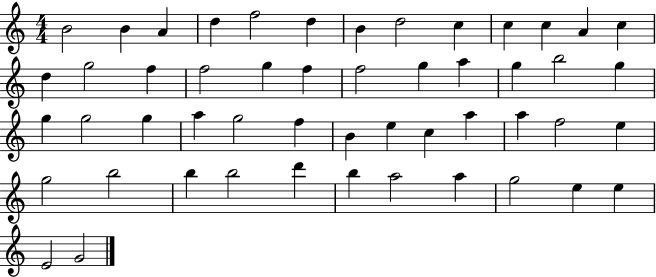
B4/h B4/q A4/q D5/q F5/h D5/q B4/q D5/h C5/q C5/q C5/q A4/q C5/q D5/q G5/h F5/q F5/h G5/q F5/q F5/h G5/q A5/q G5/q B5/h G5/q G5/q G5/h G5/q A5/q G5/h F5/q B4/q E5/q C5/q A5/q A5/q F5/h E5/q G5/h B5/h B5/q B5/h D6/q B5/q A5/h A5/q G5/h E5/q E5/q E4/h G4/h